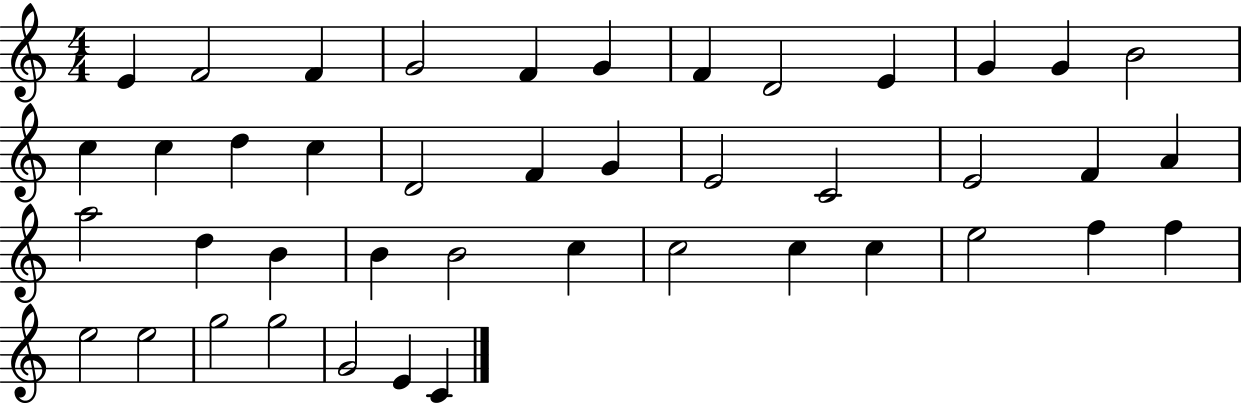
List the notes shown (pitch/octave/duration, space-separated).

E4/q F4/h F4/q G4/h F4/q G4/q F4/q D4/h E4/q G4/q G4/q B4/h C5/q C5/q D5/q C5/q D4/h F4/q G4/q E4/h C4/h E4/h F4/q A4/q A5/h D5/q B4/q B4/q B4/h C5/q C5/h C5/q C5/q E5/h F5/q F5/q E5/h E5/h G5/h G5/h G4/h E4/q C4/q